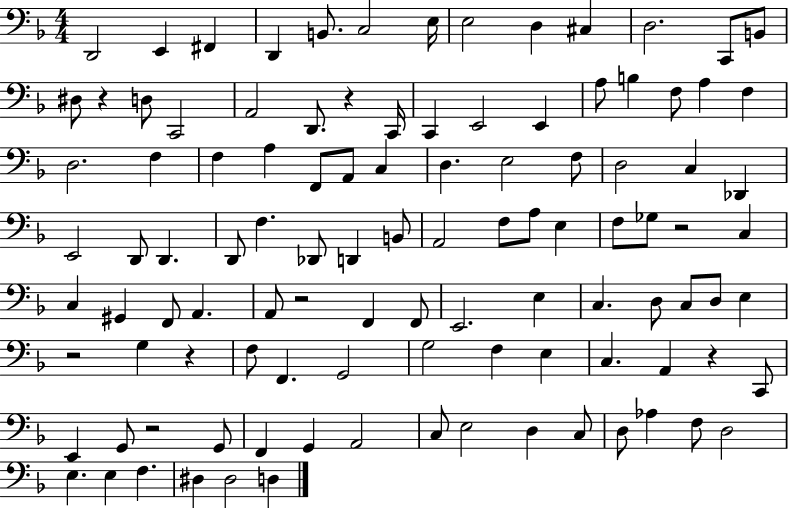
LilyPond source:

{
  \clef bass
  \numericTimeSignature
  \time 4/4
  \key f \major
  d,2 e,4 fis,4 | d,4 b,8. c2 e16 | e2 d4 cis4 | d2. c,8 b,8 | \break dis8 r4 d8 c,2 | a,2 d,8. r4 c,16 | c,4 e,2 e,4 | a8 b4 f8 a4 f4 | \break d2. f4 | f4 a4 f,8 a,8 c4 | d4. e2 f8 | d2 c4 des,4 | \break e,2 d,8 d,4. | d,8 f4. des,8 d,4 b,8 | a,2 f8 a8 e4 | f8 ges8 r2 c4 | \break c4 gis,4 f,8 a,4. | a,8 r2 f,4 f,8 | e,2. e4 | c4. d8 c8 d8 e4 | \break r2 g4 r4 | f8 f,4. g,2 | g2 f4 e4 | c4. a,4 r4 c,8 | \break e,4 g,8 r2 g,8 | f,4 g,4 a,2 | c8 e2 d4 c8 | d8 aes4 f8 d2 | \break e4. e4 f4. | dis4 dis2 d4 | \bar "|."
}